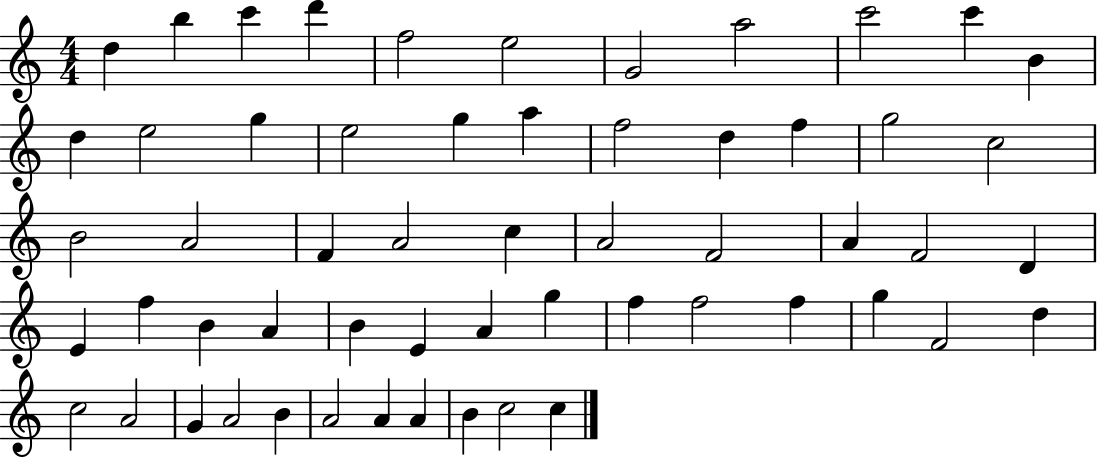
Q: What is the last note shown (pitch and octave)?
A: C5